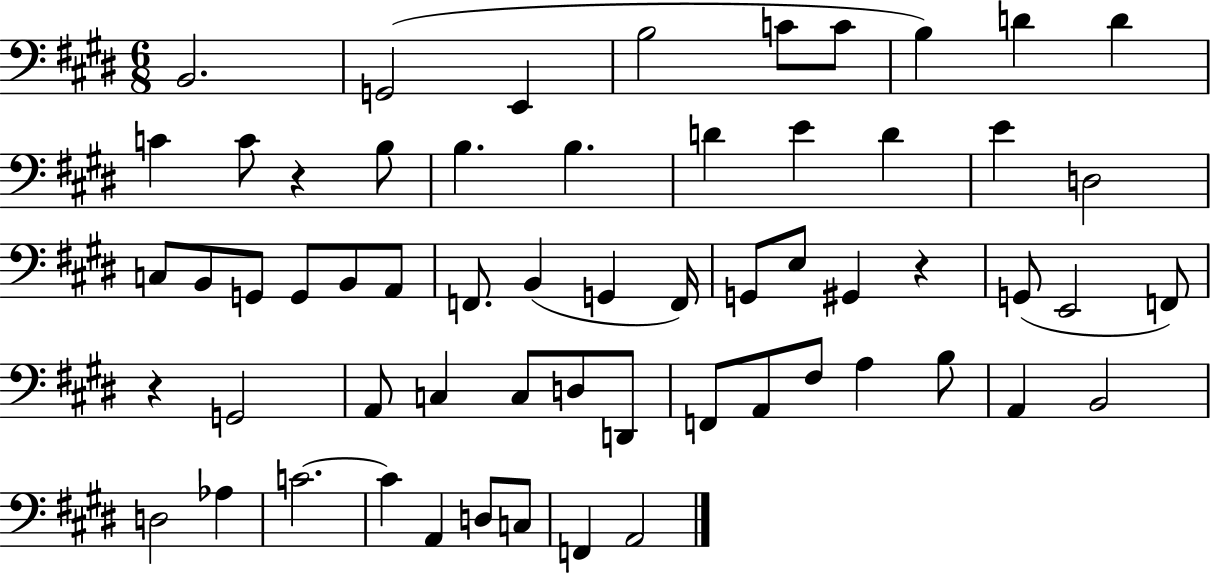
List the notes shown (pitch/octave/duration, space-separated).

B2/h. G2/h E2/q B3/h C4/e C4/e B3/q D4/q D4/q C4/q C4/e R/q B3/e B3/q. B3/q. D4/q E4/q D4/q E4/q D3/h C3/e B2/e G2/e G2/e B2/e A2/e F2/e. B2/q G2/q F2/s G2/e E3/e G#2/q R/q G2/e E2/h F2/e R/q G2/h A2/e C3/q C3/e D3/e D2/e F2/e A2/e F#3/e A3/q B3/e A2/q B2/h D3/h Ab3/q C4/h. C4/q A2/q D3/e C3/e F2/q A2/h